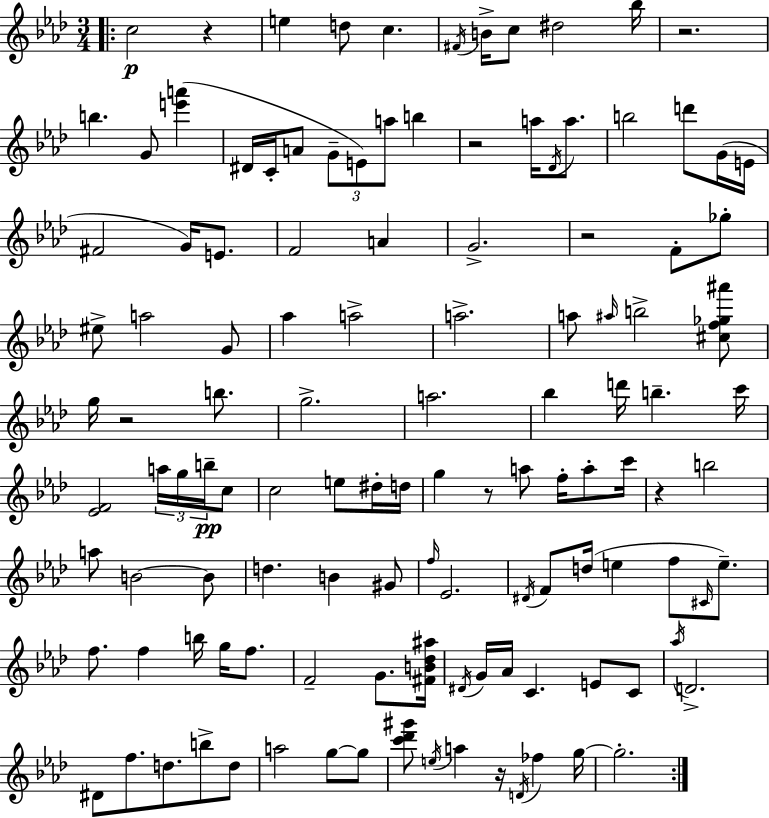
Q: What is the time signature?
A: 3/4